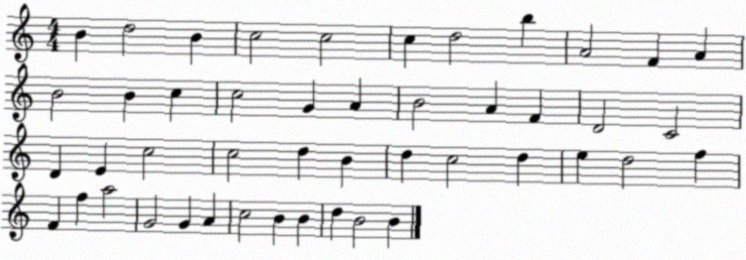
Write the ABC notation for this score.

X:1
T:
M:4/4
L:1/8
K:C
B2 d4 B2 | c4 c4 | c2 d4 b2 | A4 F2 A2 |
B4 B2 c2 | c4 G2 A2 | B4 A2 F2 | D4 C4 |
D2 E2 c4 | c4 d2 B2 | d2 c4 d2 | e2 d4 f2 |
F2 f2 a4 | G4 G2 A2 | c4 B2 B2 | d2 B4 B2 |]